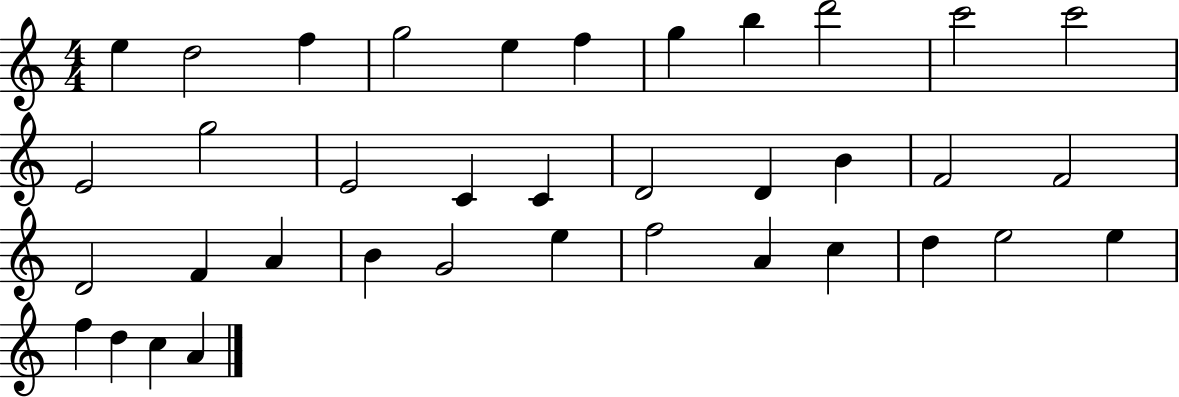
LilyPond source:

{
  \clef treble
  \numericTimeSignature
  \time 4/4
  \key c \major
  e''4 d''2 f''4 | g''2 e''4 f''4 | g''4 b''4 d'''2 | c'''2 c'''2 | \break e'2 g''2 | e'2 c'4 c'4 | d'2 d'4 b'4 | f'2 f'2 | \break d'2 f'4 a'4 | b'4 g'2 e''4 | f''2 a'4 c''4 | d''4 e''2 e''4 | \break f''4 d''4 c''4 a'4 | \bar "|."
}